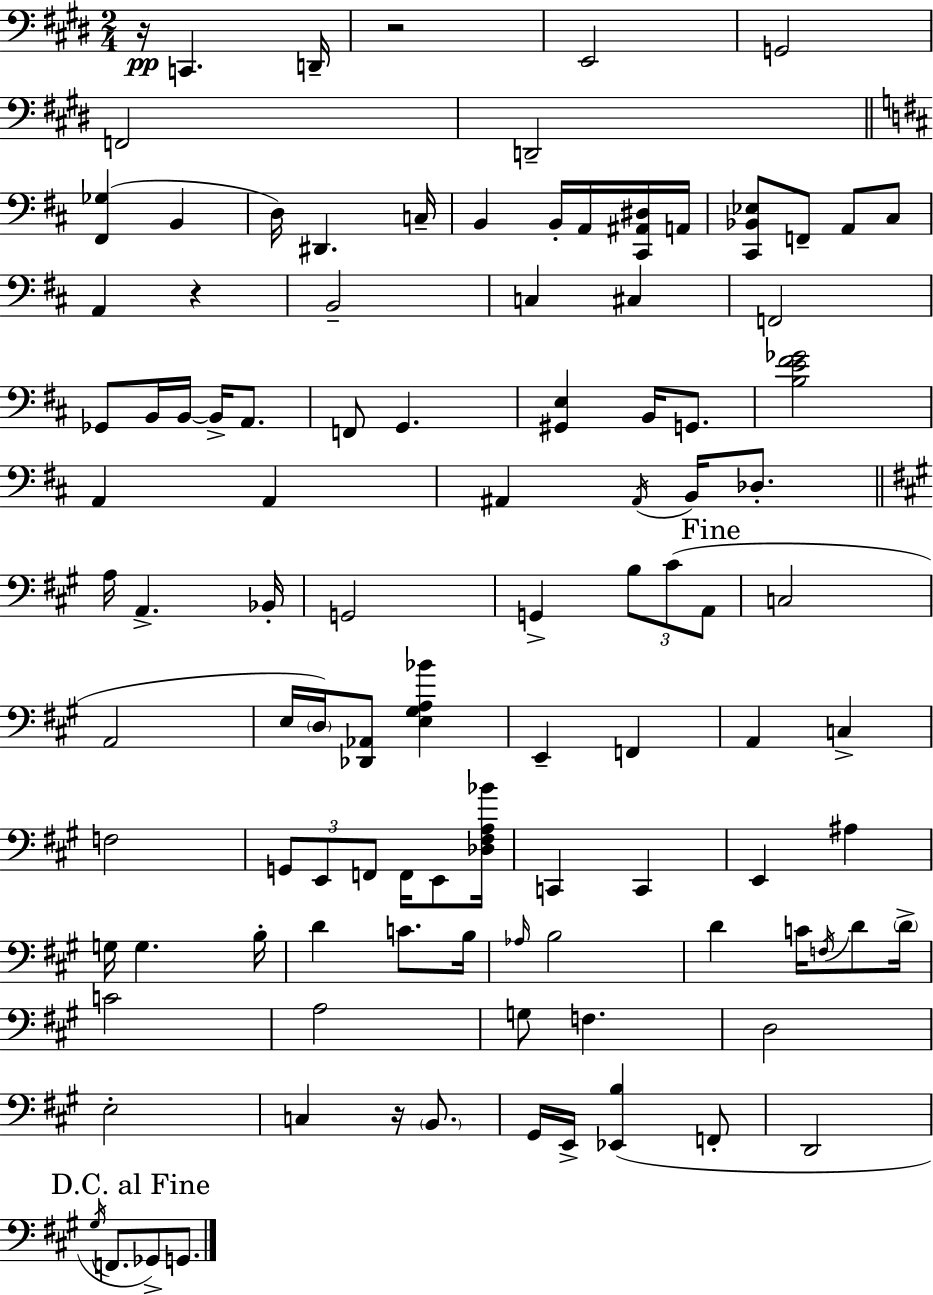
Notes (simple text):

R/s C2/q. D2/s R/h E2/h G2/h F2/h D2/h [F#2,Gb3]/q B2/q D3/s D#2/q. C3/s B2/q B2/s A2/s [C#2,A#2,D#3]/s A2/s [C#2,Bb2,Eb3]/e F2/e A2/e C#3/e A2/q R/q B2/h C3/q C#3/q F2/h Gb2/e B2/s B2/s B2/s A2/e. F2/e G2/q. [G#2,E3]/q B2/s G2/e. [B3,E4,F#4,Gb4]/h A2/q A2/q A#2/q {A#2/s} B2/s Db3/e. A3/s A2/q. Bb2/s G2/h G2/q 3(B3/e C#4/e A2/e) C3/h A2/h E3/s D3/s [Db2,Ab2]/e [E3,G#3,A3,Bb4]/q E2/q F2/q A2/q C3/q F3/h 3(G2/e E2/e F2/e) F2/s E2/e [Db3,F#3,A3,Bb4]/s C2/q C2/q E2/q A#3/q G3/s G3/q. B3/s D4/q C4/e. B3/s {Ab3/s} B3/h D4/q C4/s {F3/s} D4/e D4/s C4/h A3/h G3/e F3/q. D3/h E3/h C3/q R/s B2/e. G#2/s E2/s [Eb2,B3]/q F2/e D2/h {G#3/s} F2/e. Gb2/e G2/e.